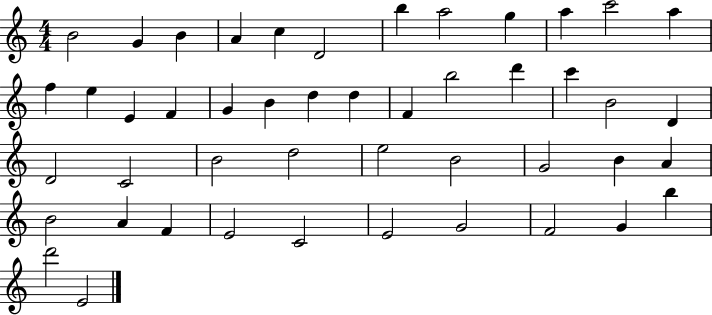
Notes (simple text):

B4/h G4/q B4/q A4/q C5/q D4/h B5/q A5/h G5/q A5/q C6/h A5/q F5/q E5/q E4/q F4/q G4/q B4/q D5/q D5/q F4/q B5/h D6/q C6/q B4/h D4/q D4/h C4/h B4/h D5/h E5/h B4/h G4/h B4/q A4/q B4/h A4/q F4/q E4/h C4/h E4/h G4/h F4/h G4/q B5/q D6/h E4/h